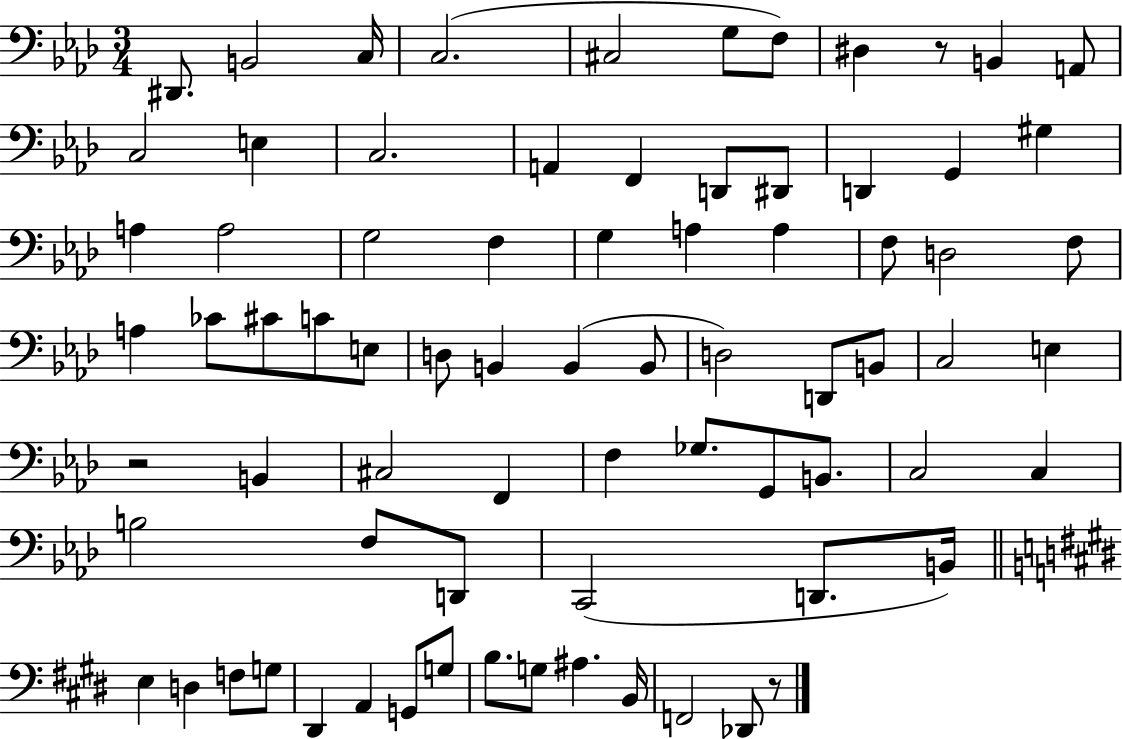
{
  \clef bass
  \numericTimeSignature
  \time 3/4
  \key aes \major
  dis,8. b,2 c16 | c2.( | cis2 g8 f8) | dis4 r8 b,4 a,8 | \break c2 e4 | c2. | a,4 f,4 d,8 dis,8 | d,4 g,4 gis4 | \break a4 a2 | g2 f4 | g4 a4 a4 | f8 d2 f8 | \break a4 ces'8 cis'8 c'8 e8 | d8 b,4 b,4( b,8 | d2) d,8 b,8 | c2 e4 | \break r2 b,4 | cis2 f,4 | f4 ges8. g,8 b,8. | c2 c4 | \break b2 f8 d,8 | c,2( d,8. b,16) | \bar "||" \break \key e \major e4 d4 f8 g8 | dis,4 a,4 g,8 g8 | b8. g8 ais4. b,16 | f,2 des,8 r8 | \break \bar "|."
}